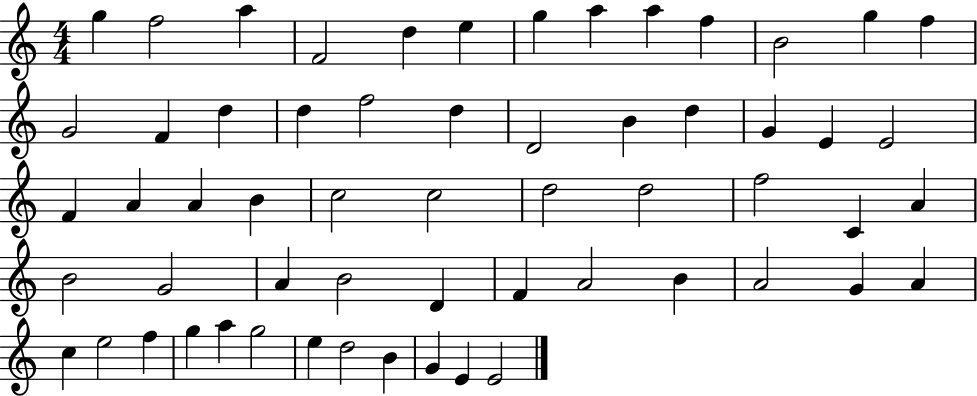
X:1
T:
M:4/4
L:1/8
K:C
g2 f4 a2 | F4 d2 e2 | g2 a2 a2 f2 | B4 g2 f2 |
G4 F2 d2 | d2 f4 d2 | D4 B2 d2 | G2 E2 E4 |
F2 A2 A2 B2 | c4 c4 | d4 d4 | f4 C2 A2 |
B4 G4 | A2 B4 D2 | F2 A4 B2 | A4 G2 A2 |
c2 e4 f2 | g2 a2 g4 | e2 d4 B2 | G2 E2 E4 |]